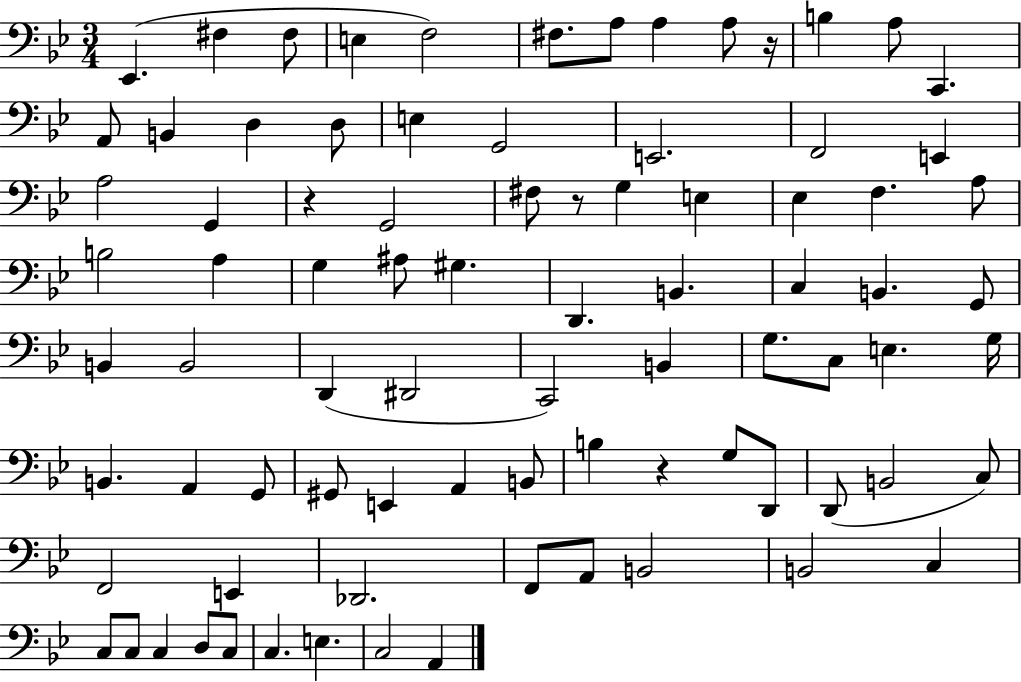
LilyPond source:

{
  \clef bass
  \numericTimeSignature
  \time 3/4
  \key bes \major
  ees,4.( fis4 fis8 | e4 f2) | fis8. a8 a4 a8 r16 | b4 a8 c,4. | \break a,8 b,4 d4 d8 | e4 g,2 | e,2. | f,2 e,4 | \break a2 g,4 | r4 g,2 | fis8 r8 g4 e4 | ees4 f4. a8 | \break b2 a4 | g4 ais8 gis4. | d,4. b,4. | c4 b,4. g,8 | \break b,4 b,2 | d,4( dis,2 | c,2) b,4 | g8. c8 e4. g16 | \break b,4. a,4 g,8 | gis,8 e,4 a,4 b,8 | b4 r4 g8 d,8 | d,8( b,2 c8) | \break f,2 e,4 | des,2. | f,8 a,8 b,2 | b,2 c4 | \break c8 c8 c4 d8 c8 | c4. e4. | c2 a,4 | \bar "|."
}